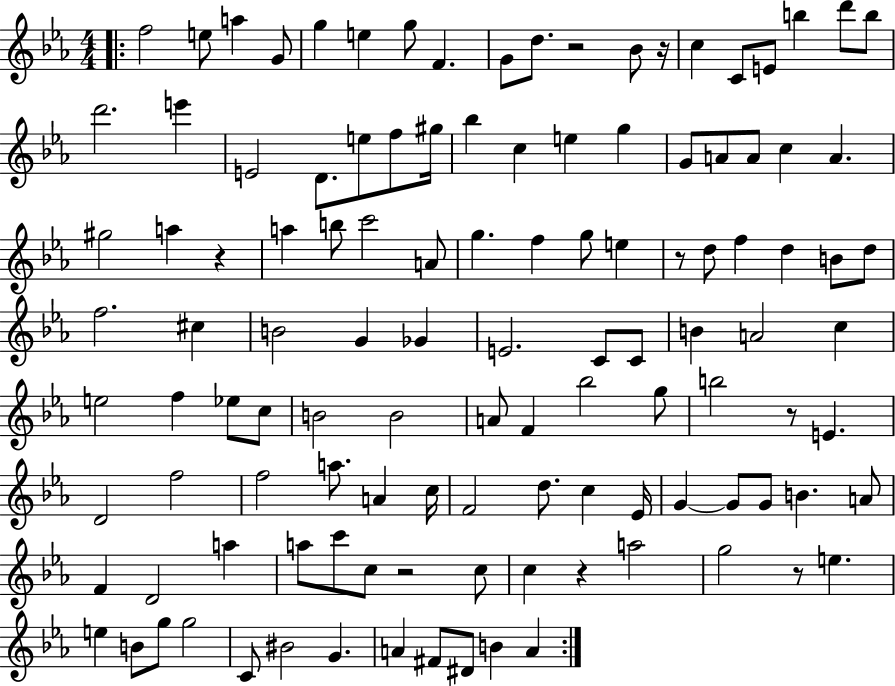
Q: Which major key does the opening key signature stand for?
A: Eb major